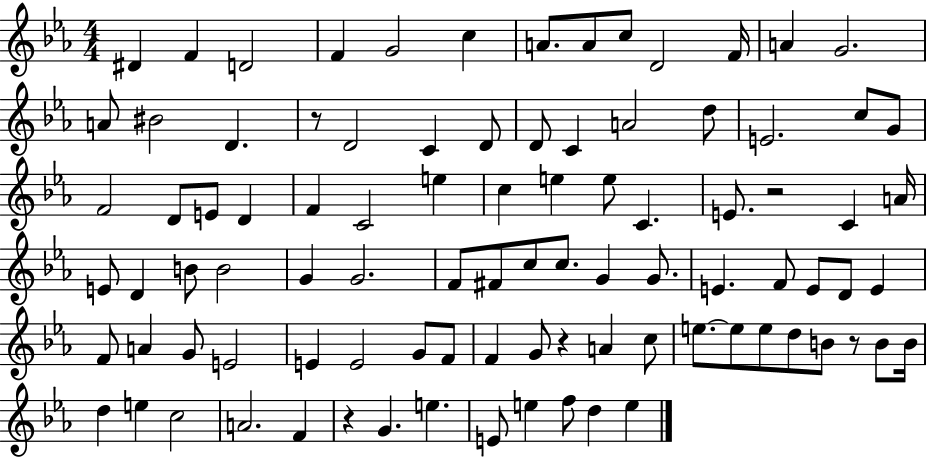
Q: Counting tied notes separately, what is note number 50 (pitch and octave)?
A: C5